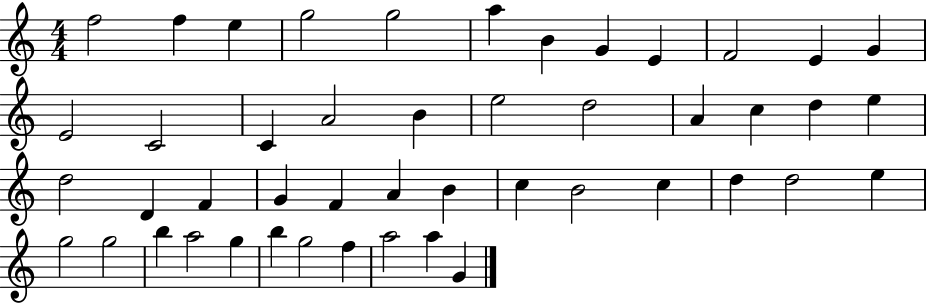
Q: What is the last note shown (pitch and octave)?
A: G4